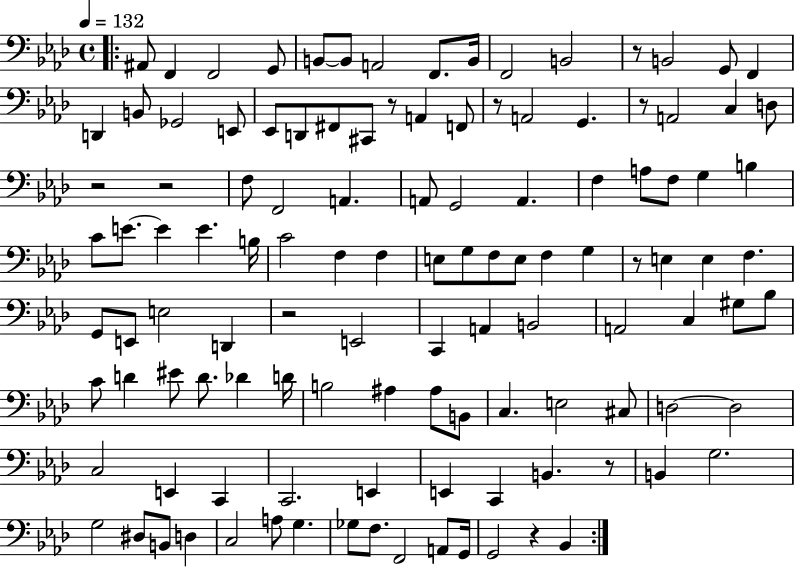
X:1
T:
M:C
L:1/8
Q:1/4=132
K:Ab clef=bass
|: ^A,, F,,2 F,,4 G,, | =B,,- =B,, =A,,4 F,,3/2 =B,,/2 | F,,4 =B,,4 | z =B,,4 G,, F,,2 |
=D,,2 =B,, _G,,4 =E,, | E,, =D,, ^F,, ^C,, z =A,,2 =F,, | z =A,,4 G,,3 | z =A,,4 C,2 =D, |
z4 z4 | F, F,,4 =A,,3 | =A,, G,,4 =A,,3 | F,2 =A, F, G,2 =B,2 |
C =E3/2- =E2 =E3 =B,/2 | C4 F,2 F,2 | =E, G, F, =E, F,2 G,2 | z =E,2 =E,2 F,3 |
G,, =E,, =E,4 =D,,2 | z4 =E,,4 | C,,2 =A,,2 =B,,4 | =A,,4 C,2 ^G, B, |
C =D2 ^E =D3/2 _D2 =D/2 | =B,4 ^A,2 ^A, =B,, | C,3 =E,4 ^C, | =D,4- =D,4 |
C,4 =E,,2 C,,2 | C,,6 =E,,2 | =E,,2 C,,2 =B,,3 z | =B,,2 G,6 |
G,4 ^D, =B,, =D,2 | C,4 =A, G,3 | _G, F,3/2 F,,4 =A,, =G,,/2 | G,,4 z2 B,,2 :|